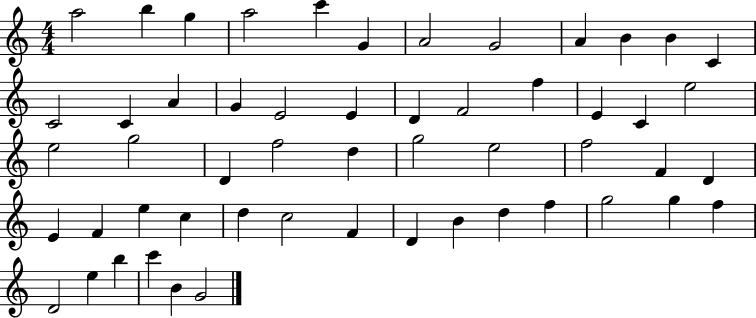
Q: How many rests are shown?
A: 0